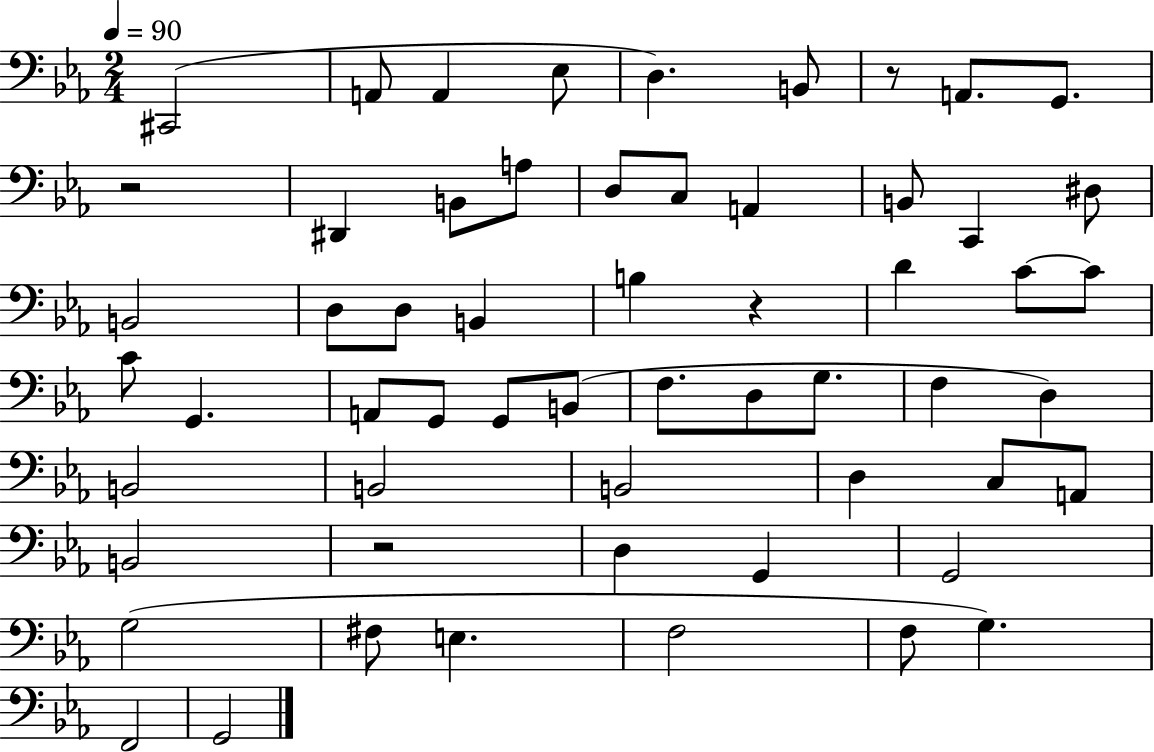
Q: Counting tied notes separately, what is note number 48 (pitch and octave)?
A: F#3